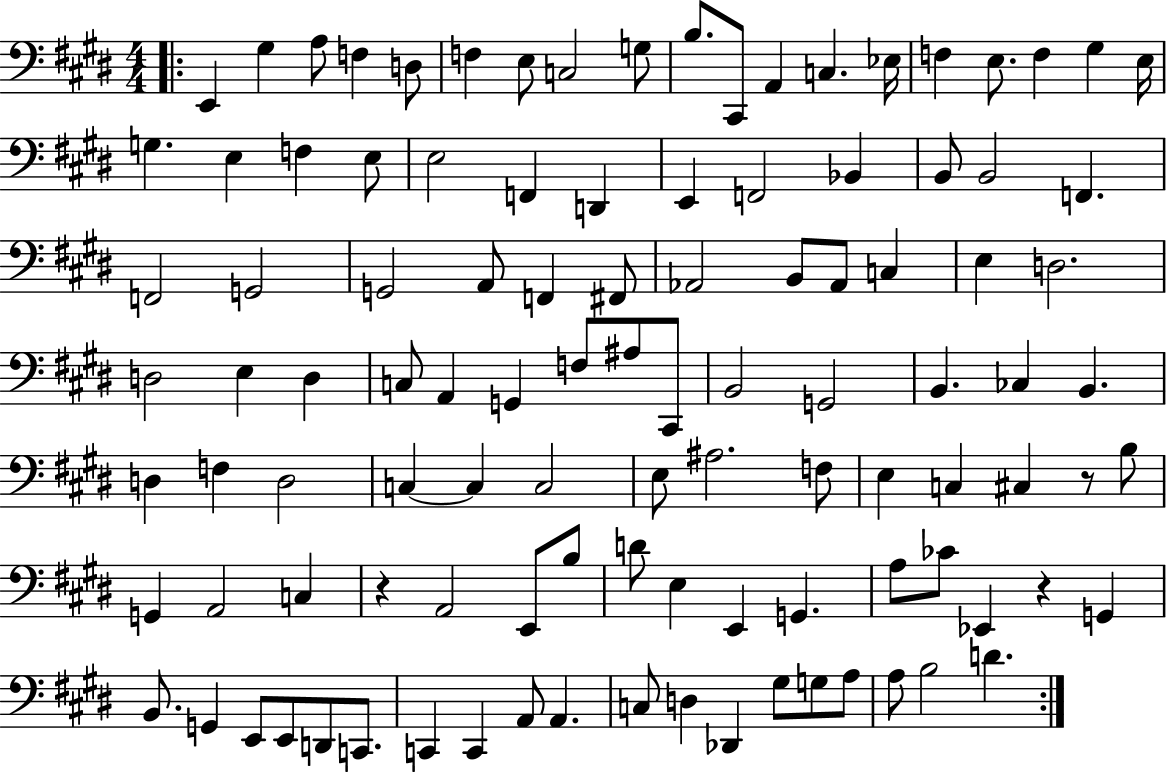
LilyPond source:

{
  \clef bass
  \numericTimeSignature
  \time 4/4
  \key e \major
  \repeat volta 2 { \bar ".|:" e,4 gis4 a8 f4 d8 | f4 e8 c2 g8 | b8. cis,8 a,4 c4. ees16 | f4 e8. f4 gis4 e16 | \break g4. e4 f4 e8 | e2 f,4 d,4 | e,4 f,2 bes,4 | b,8 b,2 f,4. | \break f,2 g,2 | g,2 a,8 f,4 fis,8 | aes,2 b,8 aes,8 c4 | e4 d2. | \break d2 e4 d4 | c8 a,4 g,4 f8 ais8 cis,8 | b,2 g,2 | b,4. ces4 b,4. | \break d4 f4 d2 | c4~ c4 c2 | e8 ais2. f8 | e4 c4 cis4 r8 b8 | \break g,4 a,2 c4 | r4 a,2 e,8 b8 | d'8 e4 e,4 g,4. | a8 ces'8 ees,4 r4 g,4 | \break b,8. g,4 e,8 e,8 d,8 c,8. | c,4 c,4 a,8 a,4. | c8 d4 des,4 gis8 g8 a8 | a8 b2 d'4. | \break }
}